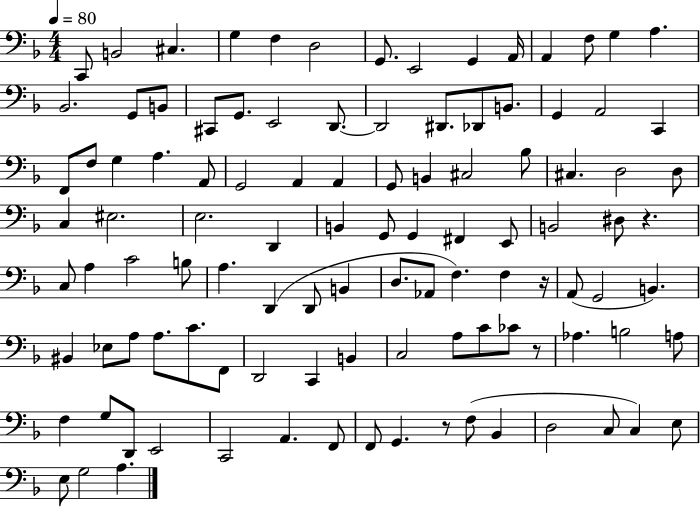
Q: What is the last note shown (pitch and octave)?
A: A3